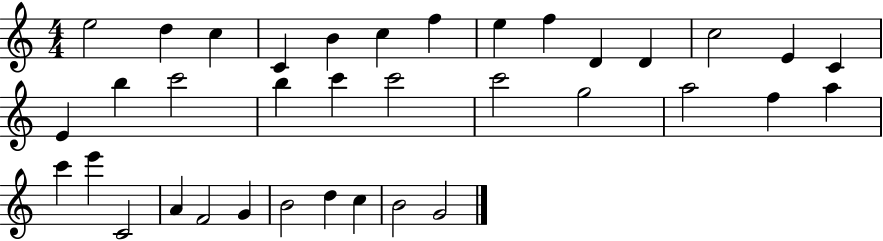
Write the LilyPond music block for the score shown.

{
  \clef treble
  \numericTimeSignature
  \time 4/4
  \key c \major
  e''2 d''4 c''4 | c'4 b'4 c''4 f''4 | e''4 f''4 d'4 d'4 | c''2 e'4 c'4 | \break e'4 b''4 c'''2 | b''4 c'''4 c'''2 | c'''2 g''2 | a''2 f''4 a''4 | \break c'''4 e'''4 c'2 | a'4 f'2 g'4 | b'2 d''4 c''4 | b'2 g'2 | \break \bar "|."
}